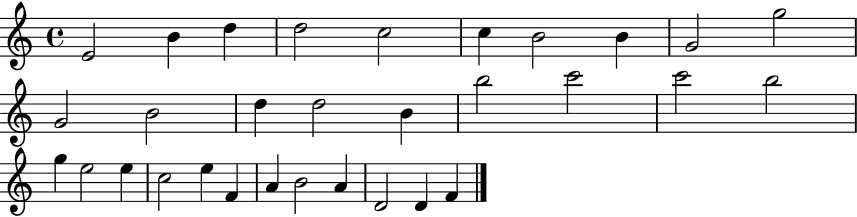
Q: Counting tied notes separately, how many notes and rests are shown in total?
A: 31